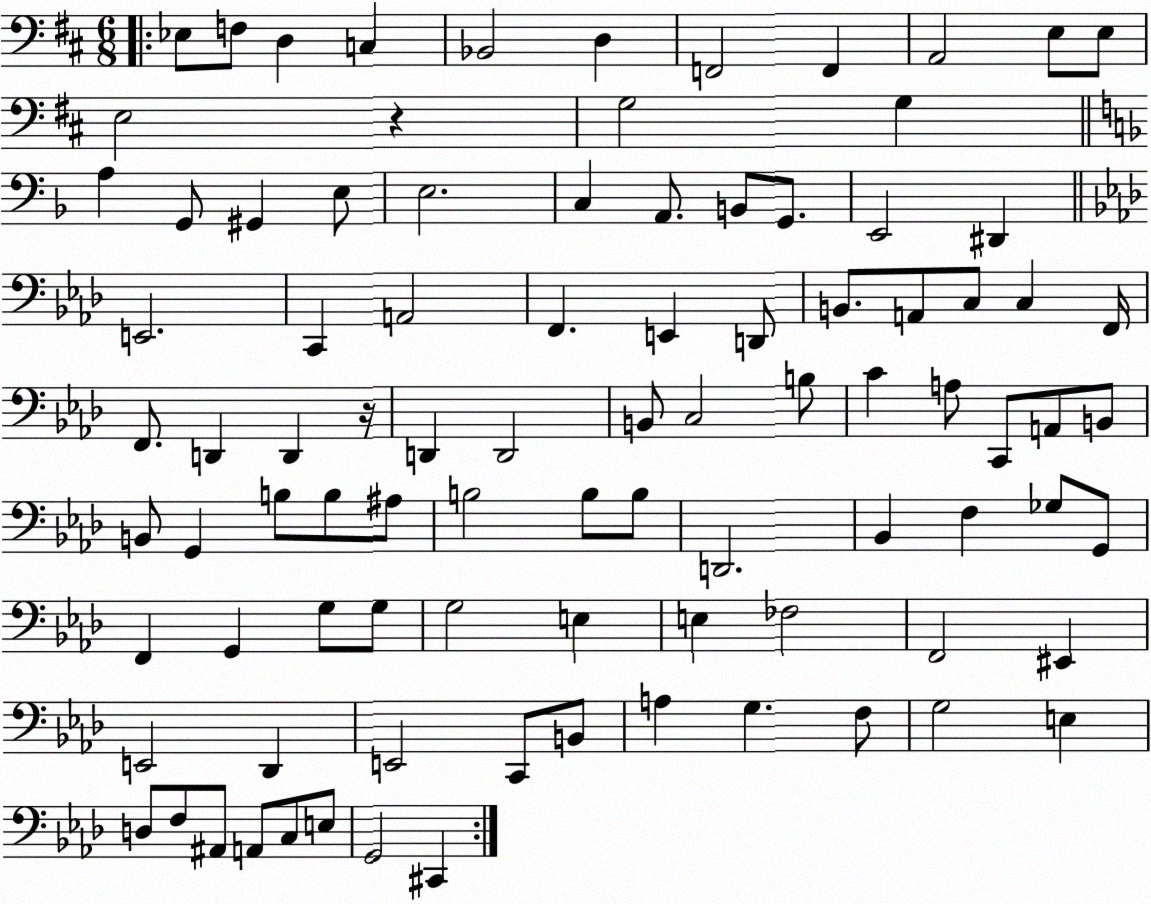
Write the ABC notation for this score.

X:1
T:
M:6/8
L:1/8
K:D clef=bass
|: _E, =F, D,2 =C,2 | _B,,4 D,2 | =F,,4 =F,,2 | A,,4 E, E, |
E,4 z2 | G,4 G,2 ||
K:F clef=bass
A,2 G,, ^G,,2 E, | E,6 | C,2 A,,3/2 =B,, G,,3/2 | E,,4 ^D,,2 ||
K:Ab clef=bass
=E,,6 | C,,2 =A,,4 | F,,3 =E,,2 =D,, | =B,,3/2 =A,, C, C,2 F,,/2 |
F,,3/2 =D,,2 =D,,2 z/2 | =D,,2 =D,,4 | =B,, C,4 =B, | C2 =A, C,, =A,, =B,, |
=B,, G,,2 =B, =B, ^A, | =B,4 =B, =B, | =D,,6 | B,,2 F,2 _G, =G,, |
F,,2 G,,2 G, G, | G,4 =E,2 | =E,2 _F,4 | F,,4 ^E,,2 |
=E,,4 D,,2 | =E,,4 C,, =B,, | =A,2 G,3 F, | G,4 =E,2 |
=D, F, ^A,, =A,, C, =E, | G,,4 ^C,,2 :|